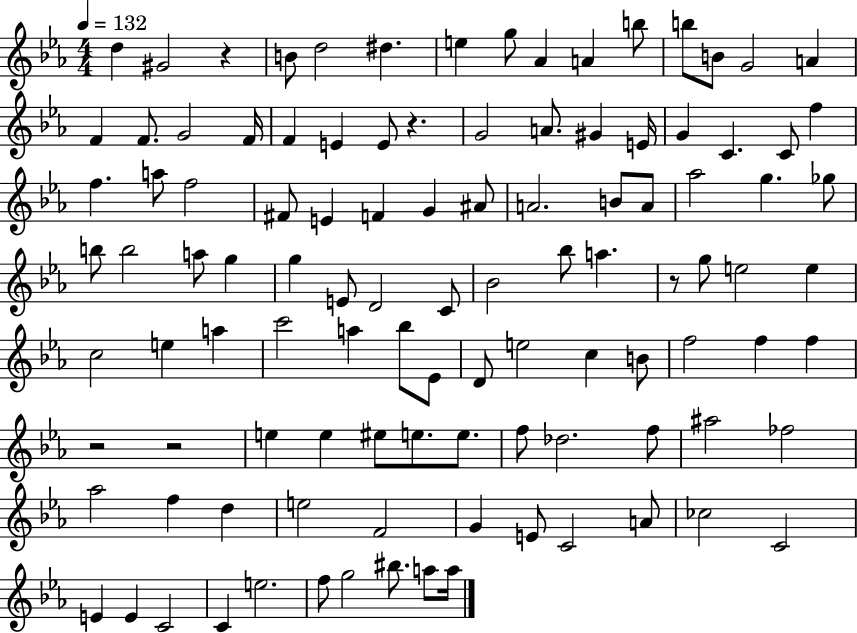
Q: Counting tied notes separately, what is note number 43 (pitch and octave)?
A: Gb5